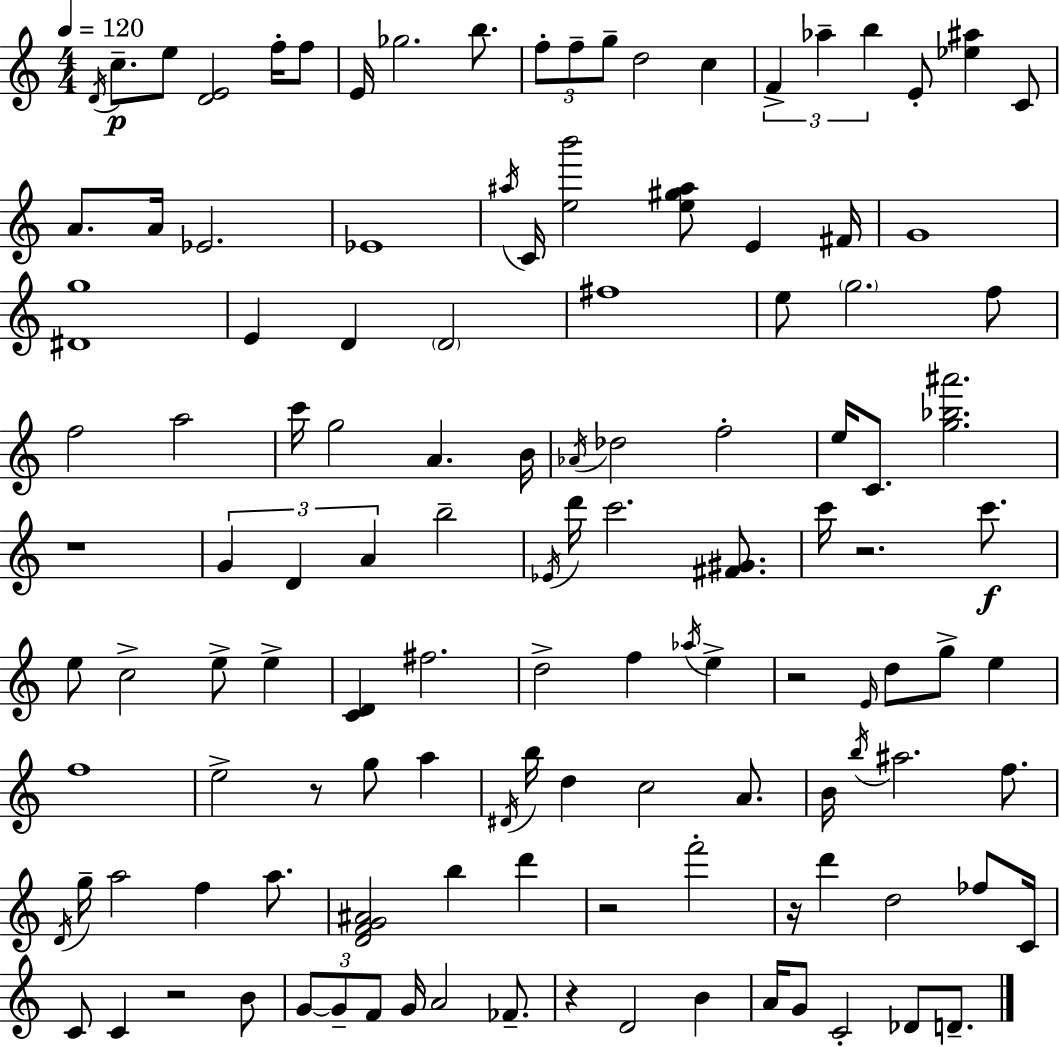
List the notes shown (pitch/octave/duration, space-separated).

{D4/s} C5/e. E5/e [D4,E4]/h F5/s F5/e E4/s Gb5/h. B5/e. 3(F5/e F5/e G5/e) D5/h C5/q 3(F4/q Ab5/q B5/q) E4/e [Eb5,A#5]/q C4/e A4/e. A4/s Eb4/h. Eb4/w {A#5/s} C4/s [E5,B6]/h [E5,G#5,A#5]/e E4/q F#4/s G4/w [D#4,G5]/w E4/q D4/q D4/h F#5/w E5/e G5/h. F5/e F5/h A5/h C6/s G5/h A4/q. B4/s {Ab4/s} Db5/h F5/h E5/s C4/e. [G5,Bb5,A#6]/h. R/w 3(G4/q D4/q A4/q) B5/h {Eb4/s} D6/s C6/h. [F#4,G#4]/e. C6/s R/h. C6/e. E5/e C5/h E5/e E5/q [C4,D4]/q F#5/h. D5/h F5/q {Ab5/s} E5/q R/h {E4/s} D5/e G5/e E5/q F5/w E5/h R/e G5/e A5/q {D#4/s} B5/s D5/q C5/h A4/e. B4/s {B5/s} A#5/h. F5/e. {D4/s} G5/s A5/h F5/q A5/e. [D4,F4,G4,A#4]/h B5/q D6/q R/h F6/h R/s D6/q D5/h Fb5/e C4/s C4/e C4/q R/h B4/e 3(G4/e G4/e F4/e) G4/s A4/h Fb4/e. R/q D4/h B4/q A4/s G4/e C4/h Db4/e D4/e.